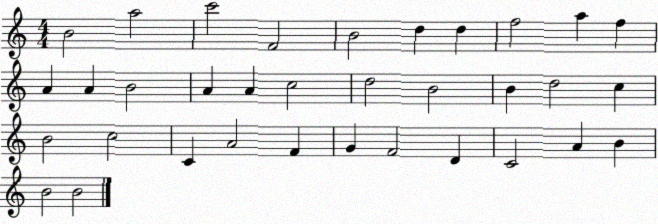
X:1
T:
M:4/4
L:1/8
K:C
B4 a4 | c'4 F4 | B4 d2 d2 | f4 a2 f2 |
A2 A2 B4 | A2 A2 c4 | d4 B4 | B2 d4 c2 |
B4 c4 | C2 A4 F2 | G2 F4 D2 | C4 A2 B2 |
B4 B4 |]